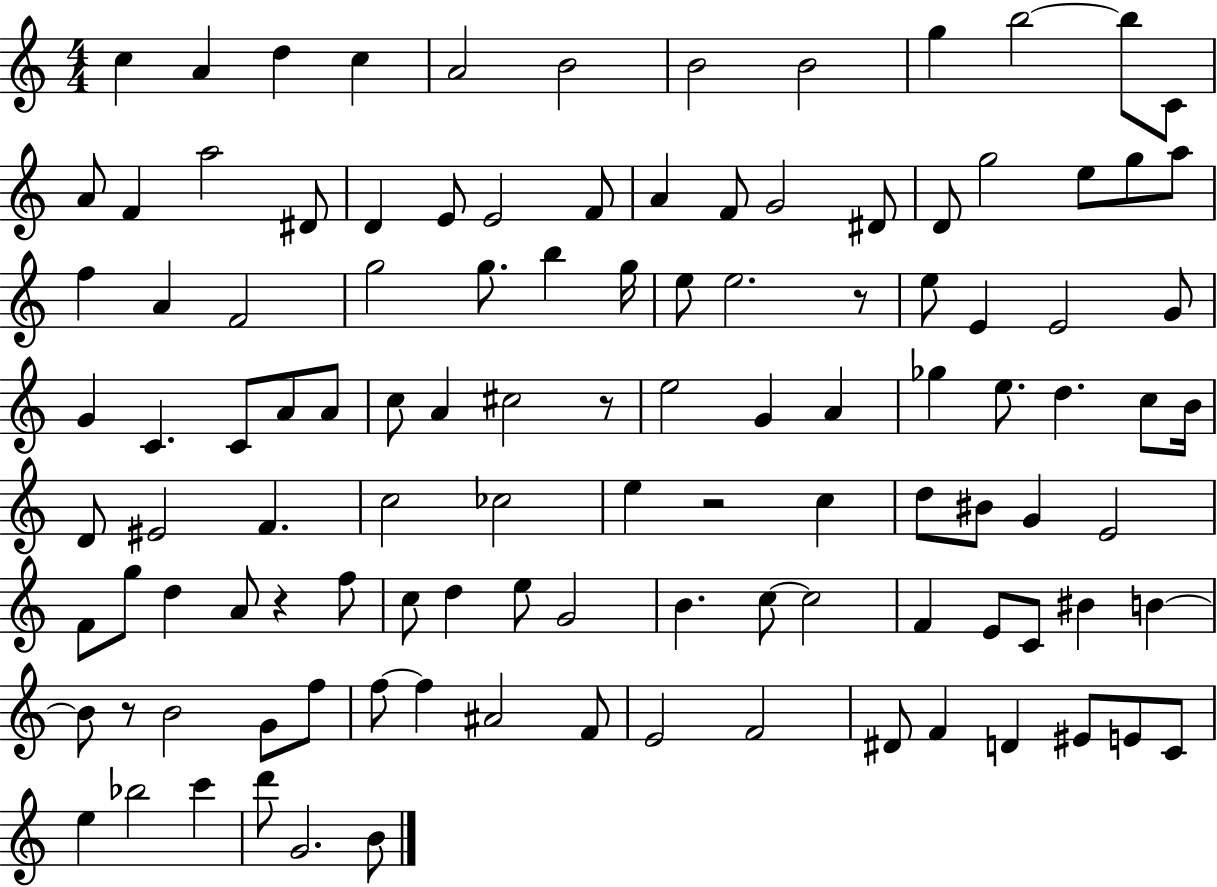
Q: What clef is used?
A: treble